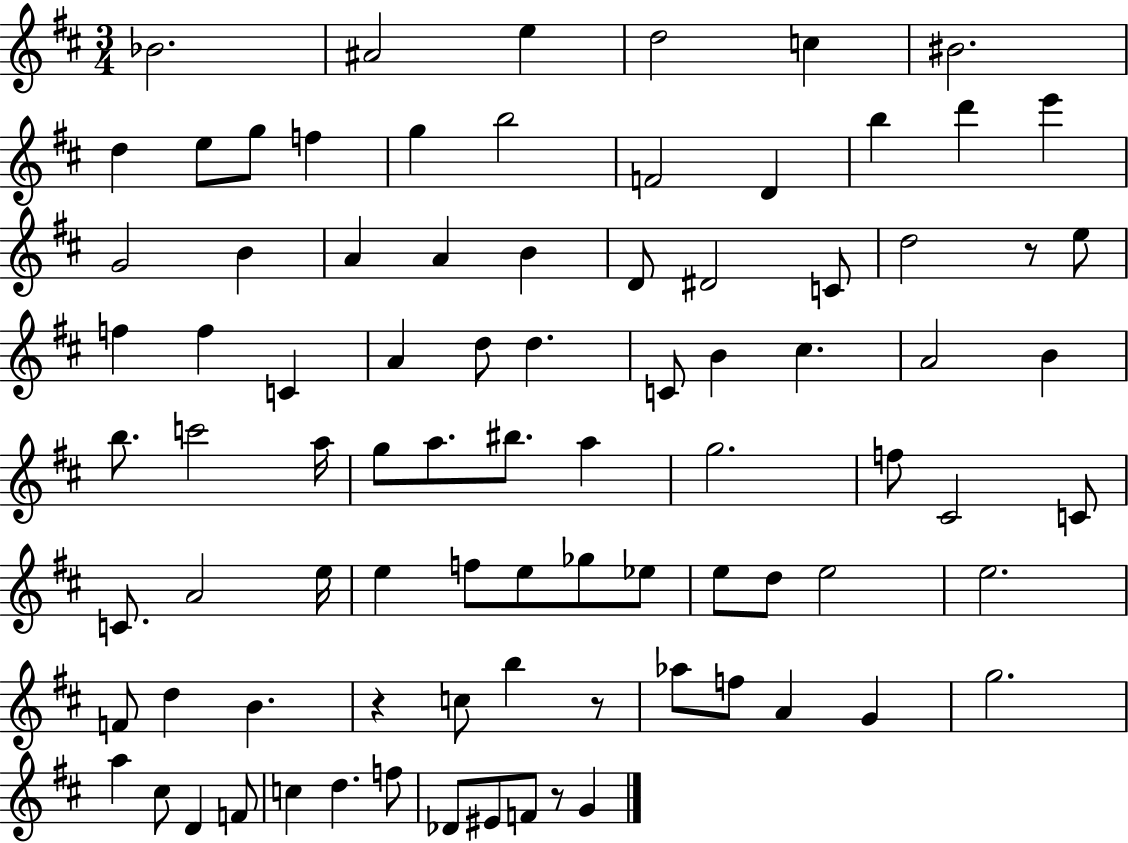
{
  \clef treble
  \numericTimeSignature
  \time 3/4
  \key d \major
  bes'2. | ais'2 e''4 | d''2 c''4 | bis'2. | \break d''4 e''8 g''8 f''4 | g''4 b''2 | f'2 d'4 | b''4 d'''4 e'''4 | \break g'2 b'4 | a'4 a'4 b'4 | d'8 dis'2 c'8 | d''2 r8 e''8 | \break f''4 f''4 c'4 | a'4 d''8 d''4. | c'8 b'4 cis''4. | a'2 b'4 | \break b''8. c'''2 a''16 | g''8 a''8. bis''8. a''4 | g''2. | f''8 cis'2 c'8 | \break c'8. a'2 e''16 | e''4 f''8 e''8 ges''8 ees''8 | e''8 d''8 e''2 | e''2. | \break f'8 d''4 b'4. | r4 c''8 b''4 r8 | aes''8 f''8 a'4 g'4 | g''2. | \break a''4 cis''8 d'4 f'8 | c''4 d''4. f''8 | des'8 eis'8 f'8 r8 g'4 | \bar "|."
}